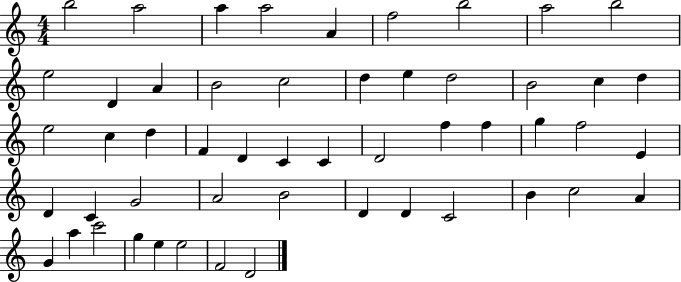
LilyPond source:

{
  \clef treble
  \numericTimeSignature
  \time 4/4
  \key c \major
  b''2 a''2 | a''4 a''2 a'4 | f''2 b''2 | a''2 b''2 | \break e''2 d'4 a'4 | b'2 c''2 | d''4 e''4 d''2 | b'2 c''4 d''4 | \break e''2 c''4 d''4 | f'4 d'4 c'4 c'4 | d'2 f''4 f''4 | g''4 f''2 e'4 | \break d'4 c'4 g'2 | a'2 b'2 | d'4 d'4 c'2 | b'4 c''2 a'4 | \break g'4 a''4 c'''2 | g''4 e''4 e''2 | f'2 d'2 | \bar "|."
}